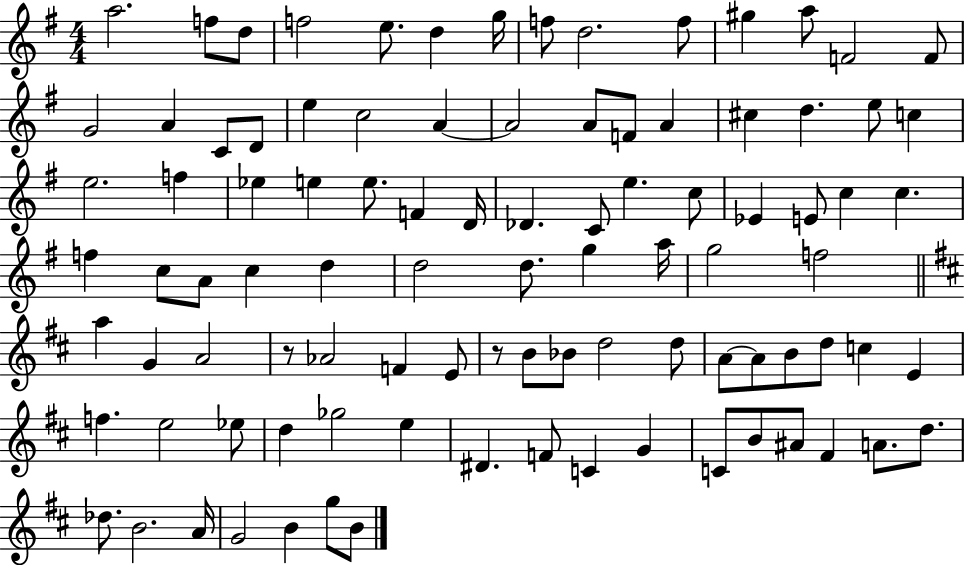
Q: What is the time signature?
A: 4/4